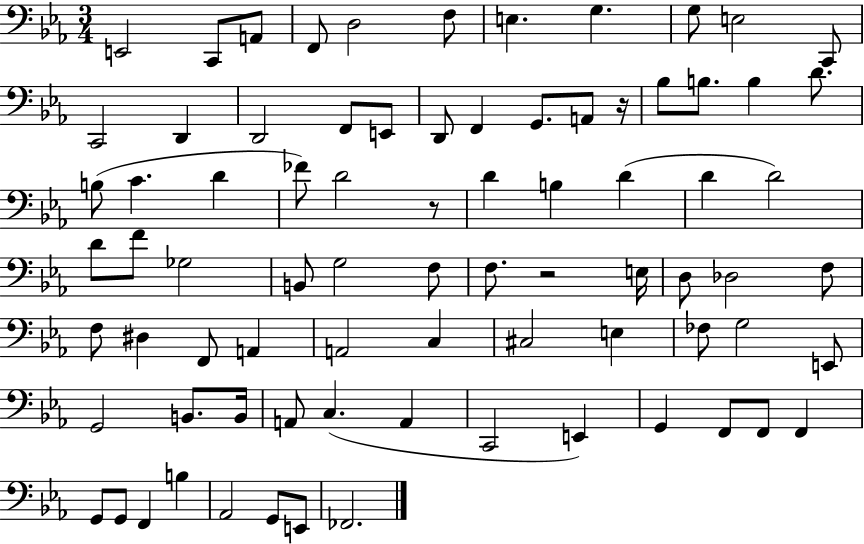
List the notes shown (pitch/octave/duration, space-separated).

E2/h C2/e A2/e F2/e D3/h F3/e E3/q. G3/q. G3/e E3/h C2/e C2/h D2/q D2/h F2/e E2/e D2/e F2/q G2/e. A2/e R/s Bb3/e B3/e. B3/q D4/e. B3/e C4/q. D4/q Fb4/e D4/h R/e D4/q B3/q D4/q D4/q D4/h D4/e F4/e Gb3/h B2/e G3/h F3/e F3/e. R/h E3/s D3/e Db3/h F3/e F3/e D#3/q F2/e A2/q A2/h C3/q C#3/h E3/q Fb3/e G3/h E2/e G2/h B2/e. B2/s A2/e C3/q. A2/q C2/h E2/q G2/q F2/e F2/e F2/q G2/e G2/e F2/q B3/q Ab2/h G2/e E2/e Fb2/h.